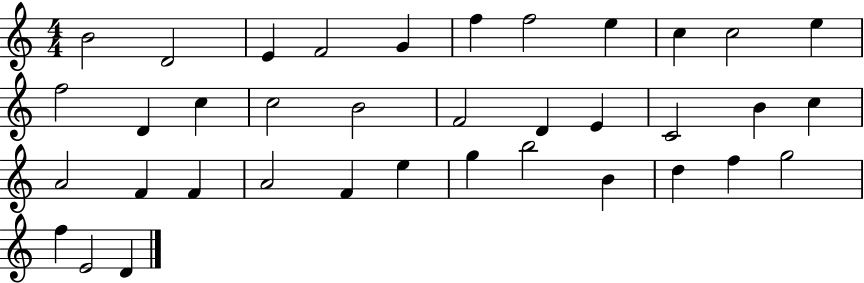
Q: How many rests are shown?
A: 0